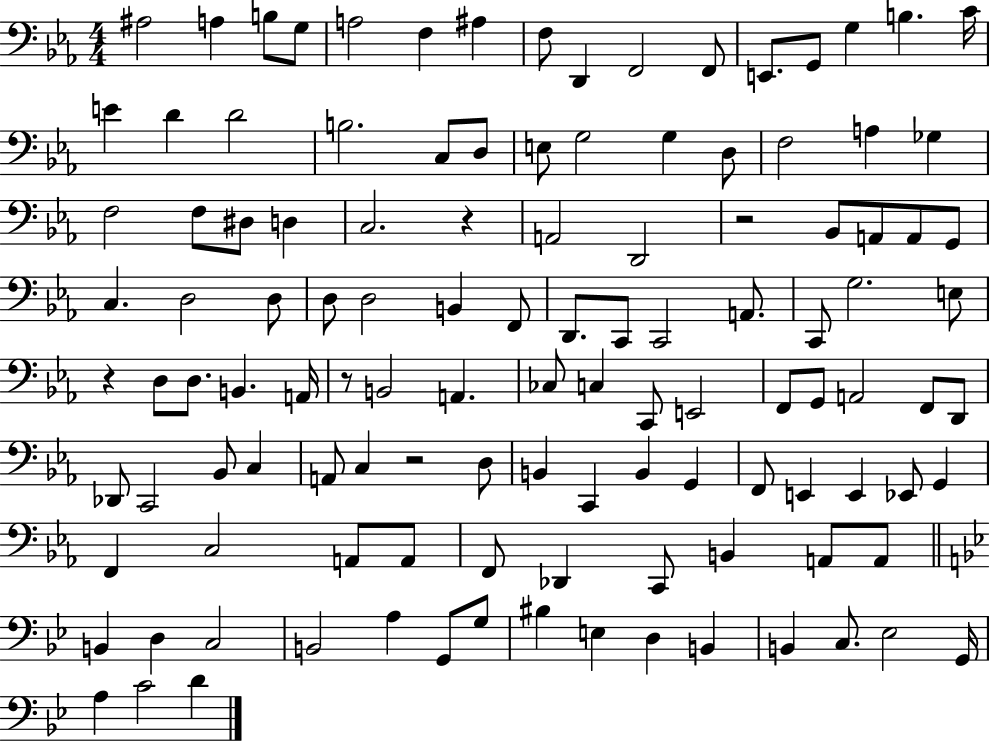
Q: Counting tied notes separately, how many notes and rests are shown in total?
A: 118